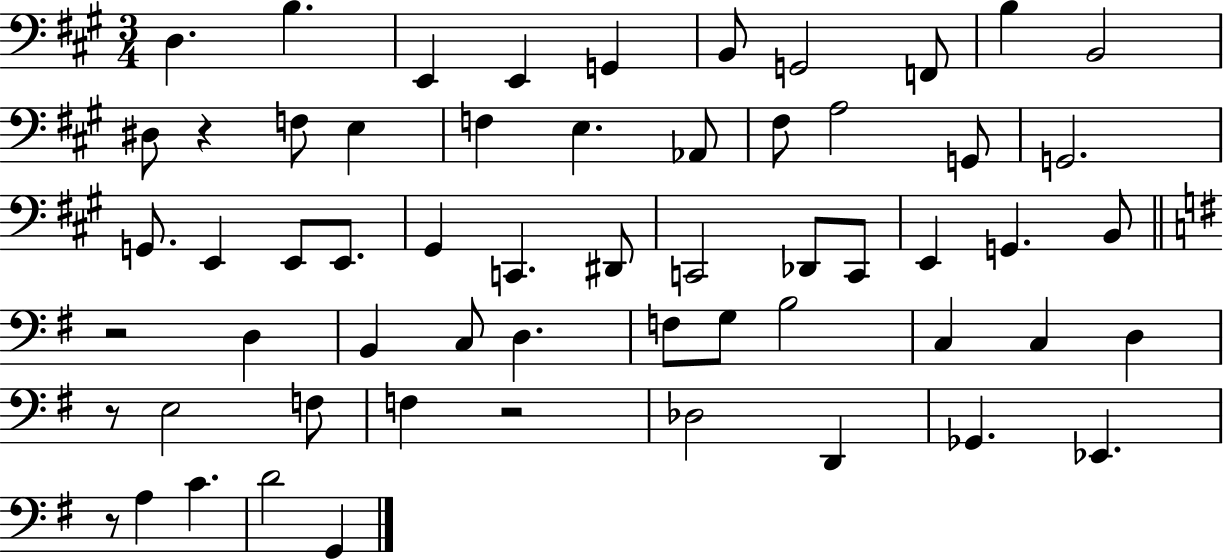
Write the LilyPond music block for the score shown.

{
  \clef bass
  \numericTimeSignature
  \time 3/4
  \key a \major
  d4. b4. | e,4 e,4 g,4 | b,8 g,2 f,8 | b4 b,2 | \break dis8 r4 f8 e4 | f4 e4. aes,8 | fis8 a2 g,8 | g,2. | \break g,8. e,4 e,8 e,8. | gis,4 c,4. dis,8 | c,2 des,8 c,8 | e,4 g,4. b,8 | \break \bar "||" \break \key e \minor r2 d4 | b,4 c8 d4. | f8 g8 b2 | c4 c4 d4 | \break r8 e2 f8 | f4 r2 | des2 d,4 | ges,4. ees,4. | \break r8 a4 c'4. | d'2 g,4 | \bar "|."
}